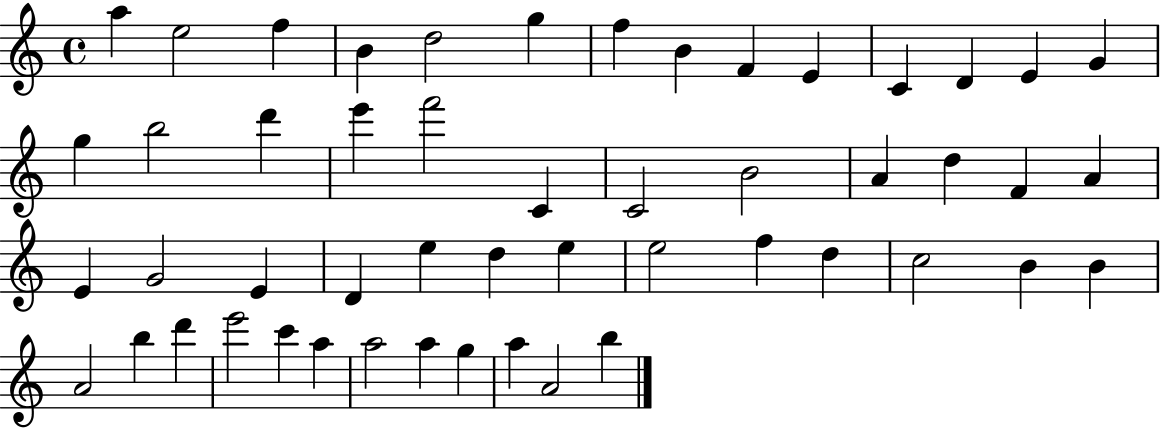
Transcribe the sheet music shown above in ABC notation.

X:1
T:
M:C
L:1/8
K:C
a2 e4 f2 | B2 d4 g2 | f2 B2 F2 E2 | C2 D2 E2 G2 |
g2 b4 d'2 | e'2 f'4 C2 | C4 B4 | A2 d2 F2 A2 |
E2 G4 E2 | D2 e2 d2 e2 | e4 f2 d2 | c4 B2 B2 |
A4 b2 d'2 | e'4 c'2 a2 | a4 a2 g2 | a2 A4 b2 |]